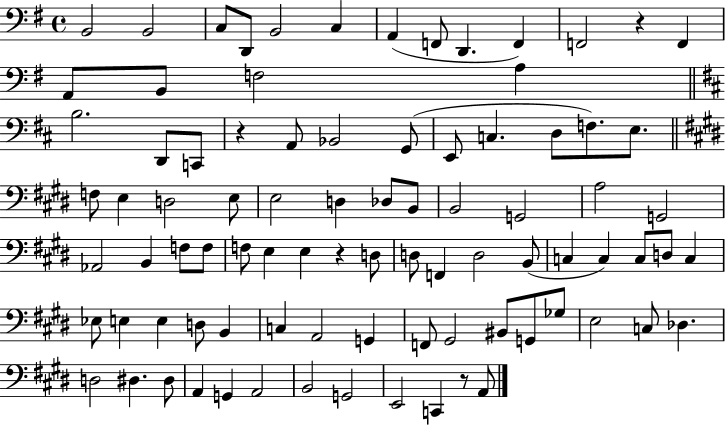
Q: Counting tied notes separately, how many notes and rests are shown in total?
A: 87